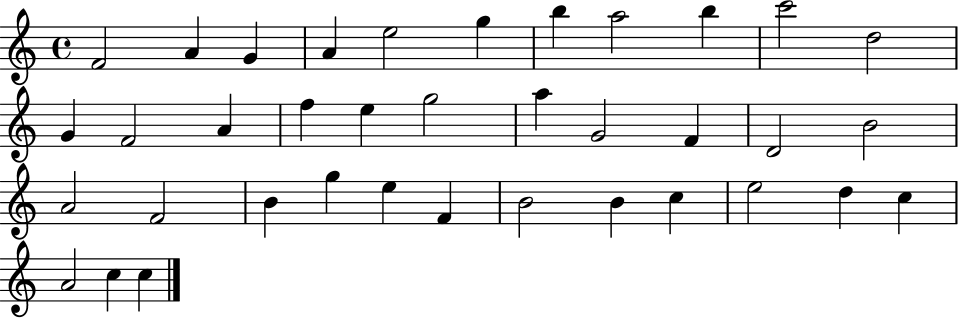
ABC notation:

X:1
T:
M:C
L:1/8
K:C
F4 A2 G2 | A2 e4 g2 | b2 a4 b2 | c'4 d4 |
G2 F4 A2 | f2 e2 g4 | a2 G4 F2 | D4 B4 |
A4 F4 | B2 g2 e2 F2 | B4 B2 c2 | e4 d2 c2 |
A4 c2 c2 |]